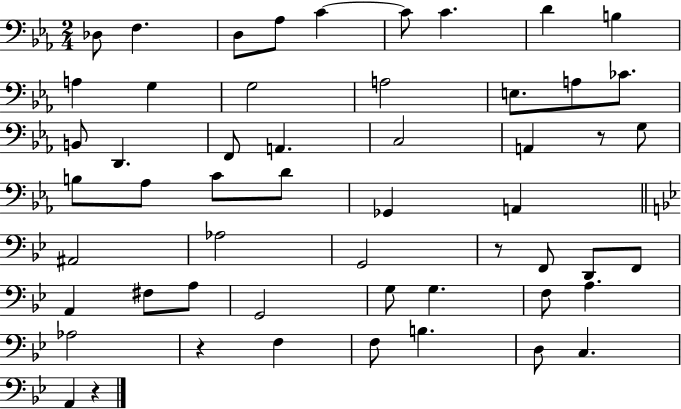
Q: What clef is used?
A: bass